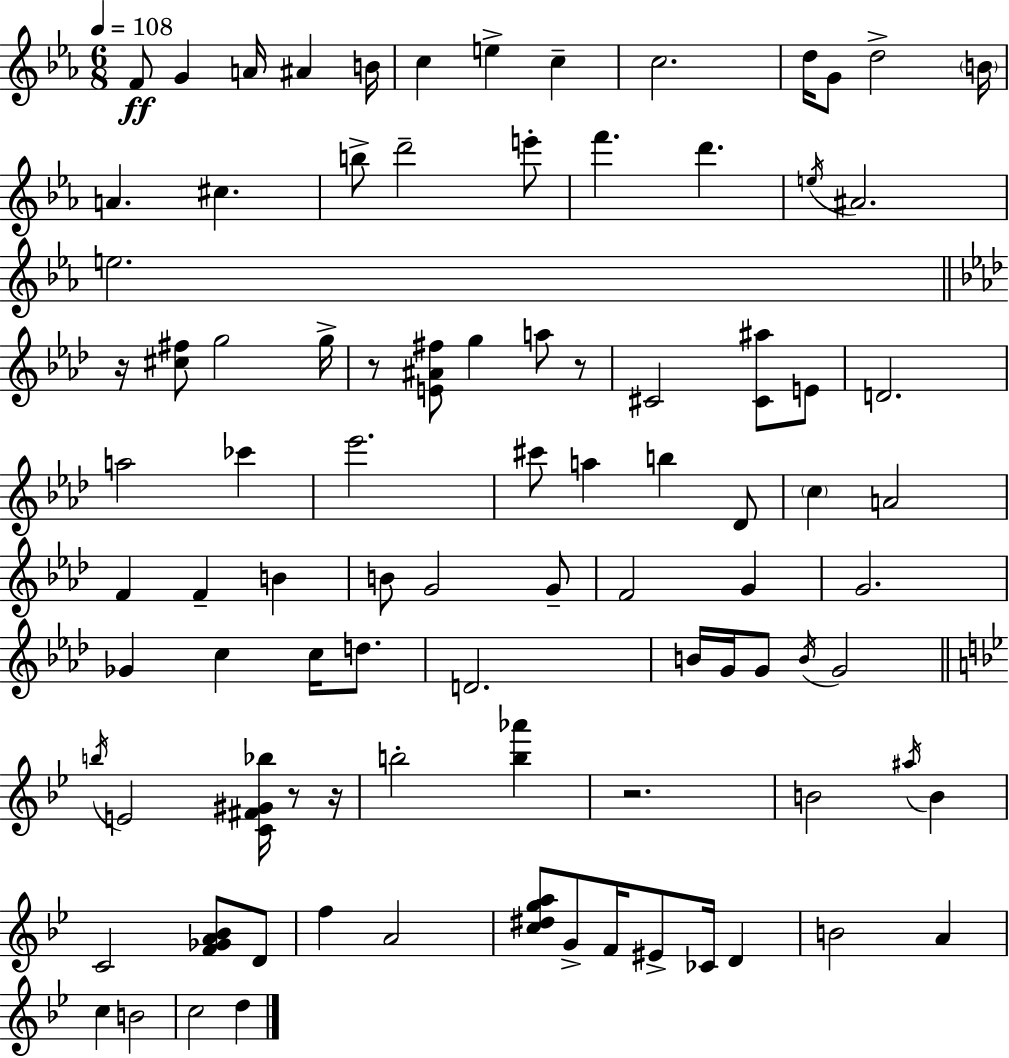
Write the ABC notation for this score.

X:1
T:
M:6/8
L:1/8
Q:1/4=108
K:Eb
!ff!F G2 =A/2 ^A2 =B/2 | c2 !accent!=e2 !tenuto!c2 | c6 | d/2 G !accent!d4 =B/2 |
=A3 ^c3 | !accent!=b !tenuto!d'4 .=e' | f'3 d'3 | {/=e/2} ^A6 |
=e6 ||
K:Fm
z/2 [^c^f] g4 !accent!g/2 | z [=E^A^f] g2 =a z | ^C4 [^C^a] =E | =D6 |
=a4 _c'2 | e'6 | ^c' =a2 =b2 D | c2 =A4 |
F2 !tenuto!F2 =B2 | =B G4 !tenuto!G | F4 G2 | G6 |
_G2 c2 c/2 =d3/2 | =D6 | =B/2 G/2 G {/=B/2} G4 ||
K:Bb
{/=b/2} =E4 [C^F^G_b]/2 z z/2 | .=b4 [=b_a']2 | z6 | =B4 {/^a/2} =B2 |
C4 [F_GAB] D | f2 A4 | [c^dga] !accent!G F/2 !accent!^E _C/2 =D2 | =B4 A2 |
c2 =B4 | c4 d2 |]